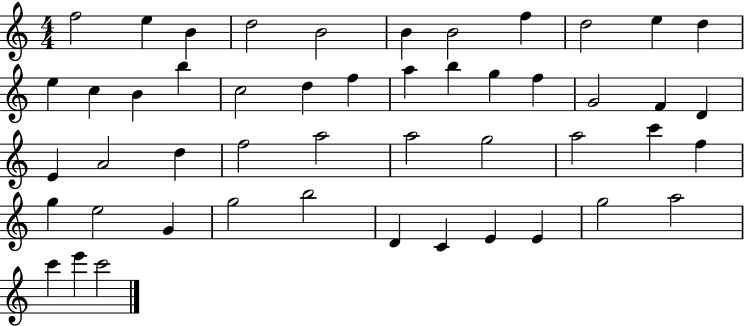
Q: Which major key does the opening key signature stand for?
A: C major